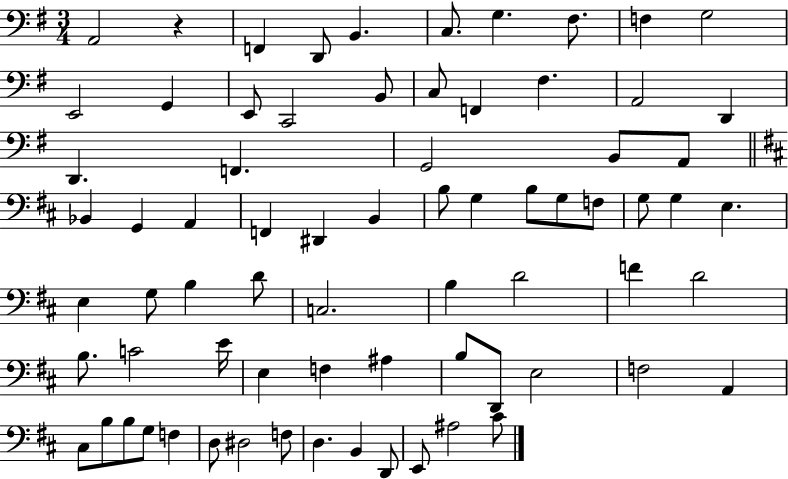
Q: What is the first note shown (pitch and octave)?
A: A2